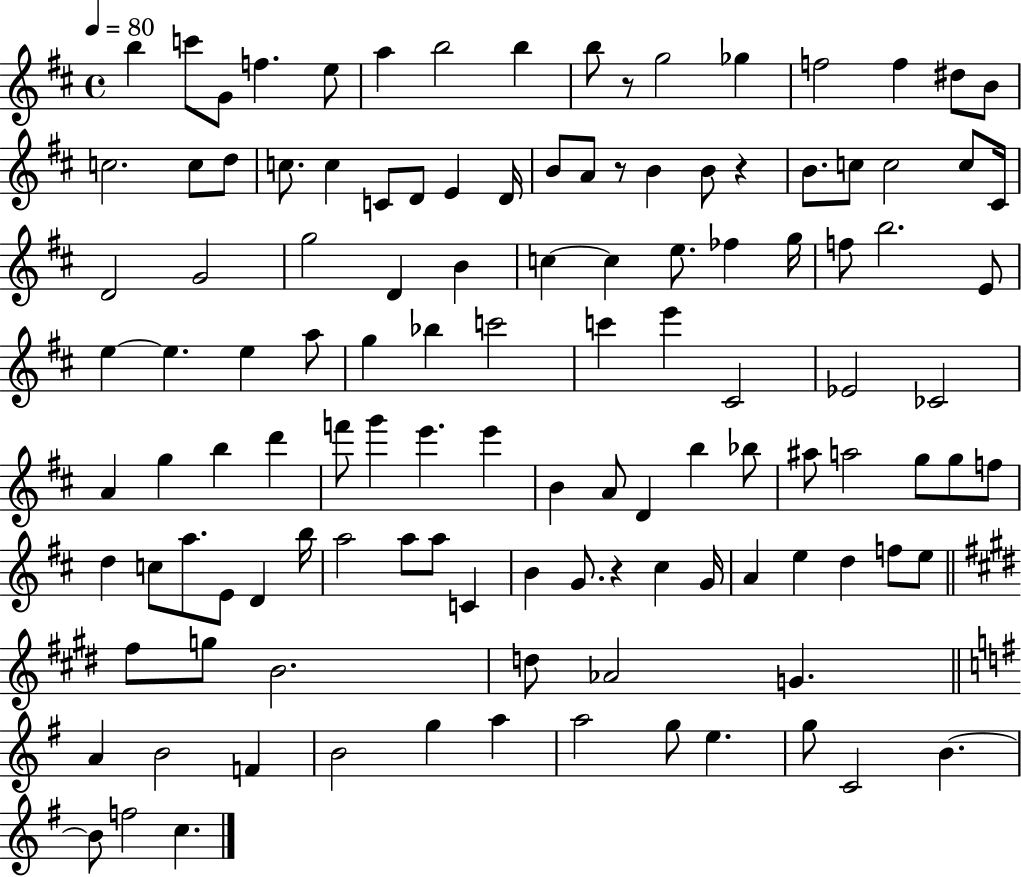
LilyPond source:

{
  \clef treble
  \time 4/4
  \defaultTimeSignature
  \key d \major
  \tempo 4 = 80
  b''4 c'''8 g'8 f''4. e''8 | a''4 b''2 b''4 | b''8 r8 g''2 ges''4 | f''2 f''4 dis''8 b'8 | \break c''2. c''8 d''8 | c''8. c''4 c'8 d'8 e'4 d'16 | b'8 a'8 r8 b'4 b'8 r4 | b'8. c''8 c''2 c''8 cis'16 | \break d'2 g'2 | g''2 d'4 b'4 | c''4~ c''4 e''8. fes''4 g''16 | f''8 b''2. e'8 | \break e''4~ e''4. e''4 a''8 | g''4 bes''4 c'''2 | c'''4 e'''4 cis'2 | ees'2 ces'2 | \break a'4 g''4 b''4 d'''4 | f'''8 g'''4 e'''4. e'''4 | b'4 a'8 d'4 b''4 bes''8 | ais''8 a''2 g''8 g''8 f''8 | \break d''4 c''8 a''8. e'8 d'4 b''16 | a''2 a''8 a''8 c'4 | b'4 g'8. r4 cis''4 g'16 | a'4 e''4 d''4 f''8 e''8 | \break \bar "||" \break \key e \major fis''8 g''8 b'2. | d''8 aes'2 g'4. | \bar "||" \break \key e \minor a'4 b'2 f'4 | b'2 g''4 a''4 | a''2 g''8 e''4. | g''8 c'2 b'4.~ | \break b'8 f''2 c''4. | \bar "|."
}